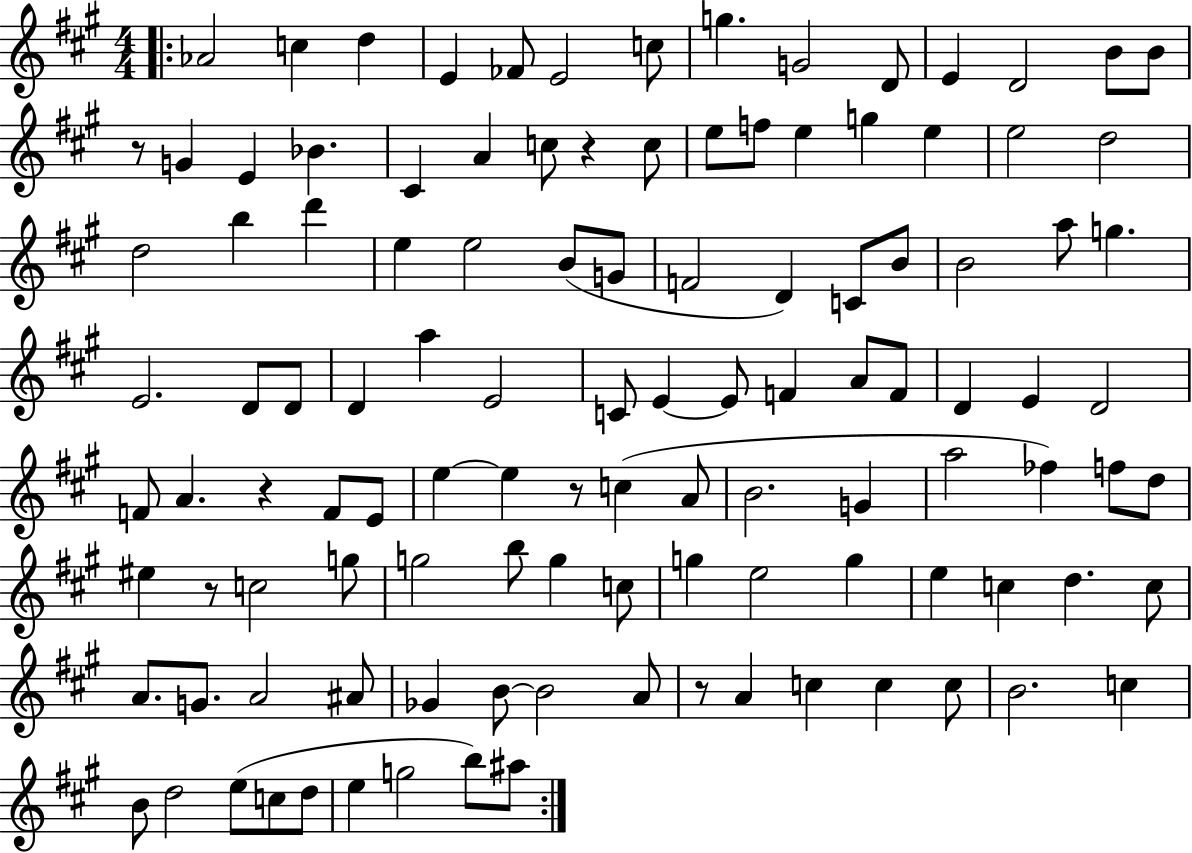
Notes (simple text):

Ab4/h C5/q D5/q E4/q Fb4/e E4/h C5/e G5/q. G4/h D4/e E4/q D4/h B4/e B4/e R/e G4/q E4/q Bb4/q. C#4/q A4/q C5/e R/q C5/e E5/e F5/e E5/q G5/q E5/q E5/h D5/h D5/h B5/q D6/q E5/q E5/h B4/e G4/e F4/h D4/q C4/e B4/e B4/h A5/e G5/q. E4/h. D4/e D4/e D4/q A5/q E4/h C4/e E4/q E4/e F4/q A4/e F4/e D4/q E4/q D4/h F4/e A4/q. R/q F4/e E4/e E5/q E5/q R/e C5/q A4/e B4/h. G4/q A5/h Fb5/q F5/e D5/e E#5/q R/e C5/h G5/e G5/h B5/e G5/q C5/e G5/q E5/h G5/q E5/q C5/q D5/q. C5/e A4/e. G4/e. A4/h A#4/e Gb4/q B4/e B4/h A4/e R/e A4/q C5/q C5/q C5/e B4/h. C5/q B4/e D5/h E5/e C5/e D5/e E5/q G5/h B5/e A#5/e